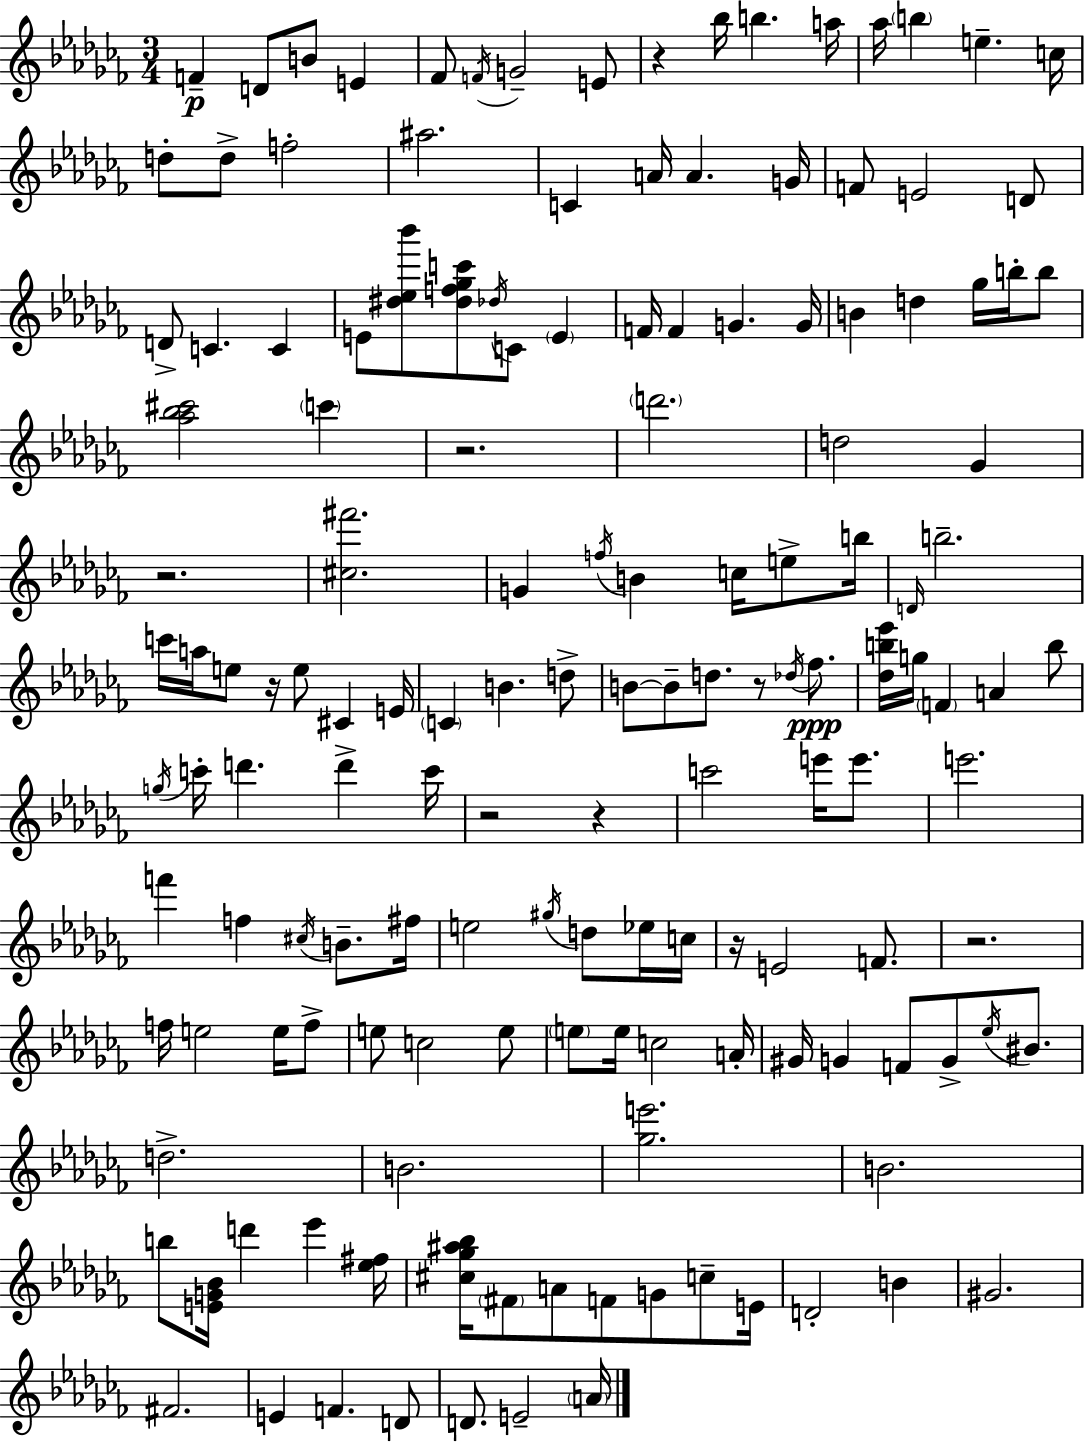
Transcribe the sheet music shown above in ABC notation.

X:1
T:
M:3/4
L:1/8
K:Abm
!p!!tenuto!=F2 =D =B =E2 | F {/=F/2} !tenuto!=G4 =E | z2 b/2 =b3 =a/2 | a/2 =b2 !tenuto!=e3 =c/2 |
.=d !accent!=d .=f4 | ^a6 | =C2 =A/2 =A3 =G/2 | =F =E4 =D |
!accent!=D =C3 =C2 | =E [^d_eb'] [^d=fg=c'] {/_d/2} =C =E2 | =F/2 =F2 =G3 =G/2 | =B2 =d2 g/2 .=b/2 =b |
[ab^c']4 =c'2 | z6 | =d'6 | =d4 G2 |
z6 | [^c^f']6 | =G2 {/=f/2} =B2 =c/2 !accent!=e =b/2 | {=D/2} !tenuto!=b6 |
=c'/2 =a/2 =e z/2 =e ^C2 =E/2 | =C2 =B3 !accent!=d | =B- !tenuto!=B =d3/2 z {/_d/2} !ppp!f3/2 | [d=be']/2 =g/2 =F2 =A2 =b |
{/=g/2} .=c'/2 =d'3 !accent!=d'2 =c'/2 | z4 z2 | =c'4 =e'/2 =e'3/2 | =e'6 |
=f'2 =f2 {/^c/2} !tenuto!=B3/2 ^f/2 | =e4 {/^g/2} =d _e/2 =c/2 | z/2 =E4 =F3/2 | z6 |
=f/2 =e4 =e/2 !accent!=f | =e =c4 =e | =e =e/2 =c4 .=A/2 | ^G/2 =G2 =F !accent!=G {/e/2} ^B3/2 |
!accent!=d6 | =B6 | [g=e']6 | =B6 |
=b [=E=G_B]/2 =d'2 _e'2 [_e^f]/2 | [^cg^ab]/2 ^F =A =F =G !tenuto!=c =E/2 | .=D4 =B2 | ^G6 |
^F6 | =E2 =F3 =D | =D3/2 !tenuto!=E4 =A/2 |]